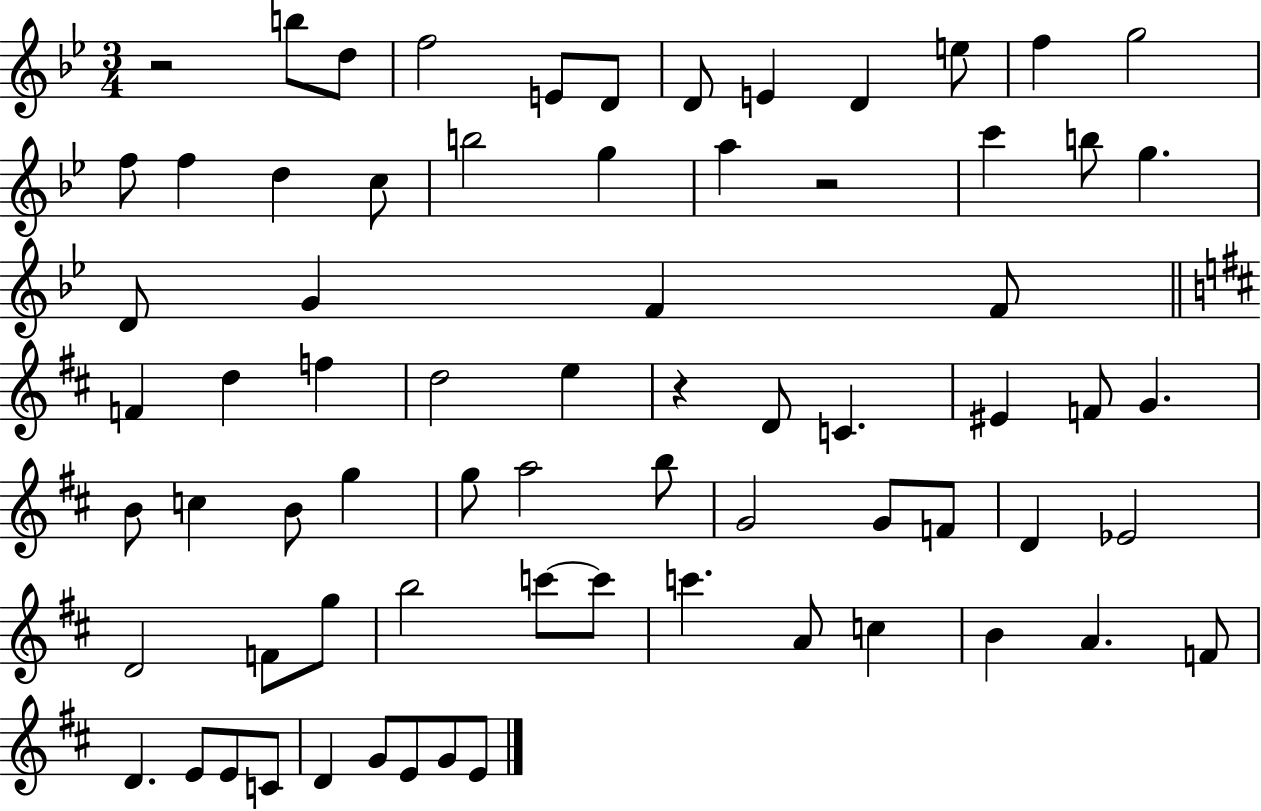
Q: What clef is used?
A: treble